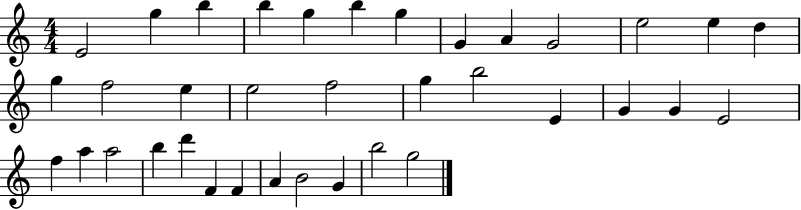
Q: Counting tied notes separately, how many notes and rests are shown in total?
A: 36